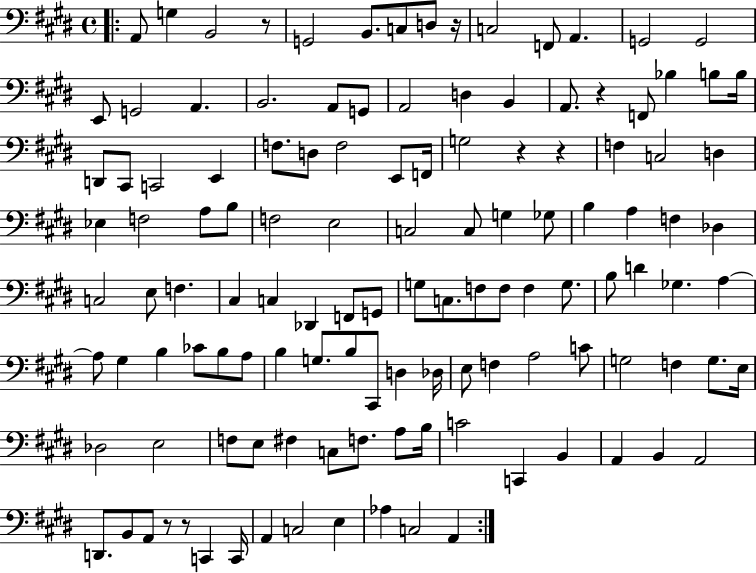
{
  \clef bass
  \time 4/4
  \defaultTimeSignature
  \key e \major
  \repeat volta 2 { \bar ".|:" a,8 g4 b,2 r8 | g,2 b,8. c8 d8 r16 | c2 f,8 a,4. | g,2 g,2 | \break e,8 g,2 a,4. | b,2. a,8 g,8 | a,2 d4 b,4 | a,8. r4 f,8 bes4 b8 b16 | \break d,8 cis,8 c,2 e,4 | f8. d8 f2 e,8 f,16 | g2 r4 r4 | f4 c2 d4 | \break ees4 f2 a8 b8 | f2 e2 | c2 c8 g4 ges8 | b4 a4 f4 des4 | \break c2 e8 f4. | cis4 c4 des,4 f,8 g,8 | g8 c8. f8 f8 f4 g8. | b8 d'4 ges4. a4~ | \break a8 gis4 b4 ces'8 b8 a8 | b4 g8. b8 cis,8 d4 des16 | e8 f4 a2 c'8 | g2 f4 g8. e16 | \break des2 e2 | f8 e8 fis4 c8 f8. a8 b16 | c'2 c,4 b,4 | a,4 b,4 a,2 | \break d,8. b,8 a,8 r8 r8 c,4 c,16 | a,4 c2 e4 | aes4 c2 a,4 | }
}